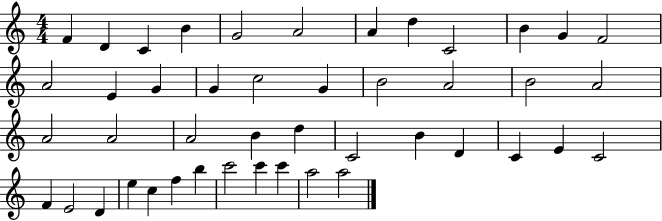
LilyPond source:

{
  \clef treble
  \numericTimeSignature
  \time 4/4
  \key c \major
  f'4 d'4 c'4 b'4 | g'2 a'2 | a'4 d''4 c'2 | b'4 g'4 f'2 | \break a'2 e'4 g'4 | g'4 c''2 g'4 | b'2 a'2 | b'2 a'2 | \break a'2 a'2 | a'2 b'4 d''4 | c'2 b'4 d'4 | c'4 e'4 c'2 | \break f'4 e'2 d'4 | e''4 c''4 f''4 b''4 | c'''2 c'''4 c'''4 | a''2 a''2 | \break \bar "|."
}